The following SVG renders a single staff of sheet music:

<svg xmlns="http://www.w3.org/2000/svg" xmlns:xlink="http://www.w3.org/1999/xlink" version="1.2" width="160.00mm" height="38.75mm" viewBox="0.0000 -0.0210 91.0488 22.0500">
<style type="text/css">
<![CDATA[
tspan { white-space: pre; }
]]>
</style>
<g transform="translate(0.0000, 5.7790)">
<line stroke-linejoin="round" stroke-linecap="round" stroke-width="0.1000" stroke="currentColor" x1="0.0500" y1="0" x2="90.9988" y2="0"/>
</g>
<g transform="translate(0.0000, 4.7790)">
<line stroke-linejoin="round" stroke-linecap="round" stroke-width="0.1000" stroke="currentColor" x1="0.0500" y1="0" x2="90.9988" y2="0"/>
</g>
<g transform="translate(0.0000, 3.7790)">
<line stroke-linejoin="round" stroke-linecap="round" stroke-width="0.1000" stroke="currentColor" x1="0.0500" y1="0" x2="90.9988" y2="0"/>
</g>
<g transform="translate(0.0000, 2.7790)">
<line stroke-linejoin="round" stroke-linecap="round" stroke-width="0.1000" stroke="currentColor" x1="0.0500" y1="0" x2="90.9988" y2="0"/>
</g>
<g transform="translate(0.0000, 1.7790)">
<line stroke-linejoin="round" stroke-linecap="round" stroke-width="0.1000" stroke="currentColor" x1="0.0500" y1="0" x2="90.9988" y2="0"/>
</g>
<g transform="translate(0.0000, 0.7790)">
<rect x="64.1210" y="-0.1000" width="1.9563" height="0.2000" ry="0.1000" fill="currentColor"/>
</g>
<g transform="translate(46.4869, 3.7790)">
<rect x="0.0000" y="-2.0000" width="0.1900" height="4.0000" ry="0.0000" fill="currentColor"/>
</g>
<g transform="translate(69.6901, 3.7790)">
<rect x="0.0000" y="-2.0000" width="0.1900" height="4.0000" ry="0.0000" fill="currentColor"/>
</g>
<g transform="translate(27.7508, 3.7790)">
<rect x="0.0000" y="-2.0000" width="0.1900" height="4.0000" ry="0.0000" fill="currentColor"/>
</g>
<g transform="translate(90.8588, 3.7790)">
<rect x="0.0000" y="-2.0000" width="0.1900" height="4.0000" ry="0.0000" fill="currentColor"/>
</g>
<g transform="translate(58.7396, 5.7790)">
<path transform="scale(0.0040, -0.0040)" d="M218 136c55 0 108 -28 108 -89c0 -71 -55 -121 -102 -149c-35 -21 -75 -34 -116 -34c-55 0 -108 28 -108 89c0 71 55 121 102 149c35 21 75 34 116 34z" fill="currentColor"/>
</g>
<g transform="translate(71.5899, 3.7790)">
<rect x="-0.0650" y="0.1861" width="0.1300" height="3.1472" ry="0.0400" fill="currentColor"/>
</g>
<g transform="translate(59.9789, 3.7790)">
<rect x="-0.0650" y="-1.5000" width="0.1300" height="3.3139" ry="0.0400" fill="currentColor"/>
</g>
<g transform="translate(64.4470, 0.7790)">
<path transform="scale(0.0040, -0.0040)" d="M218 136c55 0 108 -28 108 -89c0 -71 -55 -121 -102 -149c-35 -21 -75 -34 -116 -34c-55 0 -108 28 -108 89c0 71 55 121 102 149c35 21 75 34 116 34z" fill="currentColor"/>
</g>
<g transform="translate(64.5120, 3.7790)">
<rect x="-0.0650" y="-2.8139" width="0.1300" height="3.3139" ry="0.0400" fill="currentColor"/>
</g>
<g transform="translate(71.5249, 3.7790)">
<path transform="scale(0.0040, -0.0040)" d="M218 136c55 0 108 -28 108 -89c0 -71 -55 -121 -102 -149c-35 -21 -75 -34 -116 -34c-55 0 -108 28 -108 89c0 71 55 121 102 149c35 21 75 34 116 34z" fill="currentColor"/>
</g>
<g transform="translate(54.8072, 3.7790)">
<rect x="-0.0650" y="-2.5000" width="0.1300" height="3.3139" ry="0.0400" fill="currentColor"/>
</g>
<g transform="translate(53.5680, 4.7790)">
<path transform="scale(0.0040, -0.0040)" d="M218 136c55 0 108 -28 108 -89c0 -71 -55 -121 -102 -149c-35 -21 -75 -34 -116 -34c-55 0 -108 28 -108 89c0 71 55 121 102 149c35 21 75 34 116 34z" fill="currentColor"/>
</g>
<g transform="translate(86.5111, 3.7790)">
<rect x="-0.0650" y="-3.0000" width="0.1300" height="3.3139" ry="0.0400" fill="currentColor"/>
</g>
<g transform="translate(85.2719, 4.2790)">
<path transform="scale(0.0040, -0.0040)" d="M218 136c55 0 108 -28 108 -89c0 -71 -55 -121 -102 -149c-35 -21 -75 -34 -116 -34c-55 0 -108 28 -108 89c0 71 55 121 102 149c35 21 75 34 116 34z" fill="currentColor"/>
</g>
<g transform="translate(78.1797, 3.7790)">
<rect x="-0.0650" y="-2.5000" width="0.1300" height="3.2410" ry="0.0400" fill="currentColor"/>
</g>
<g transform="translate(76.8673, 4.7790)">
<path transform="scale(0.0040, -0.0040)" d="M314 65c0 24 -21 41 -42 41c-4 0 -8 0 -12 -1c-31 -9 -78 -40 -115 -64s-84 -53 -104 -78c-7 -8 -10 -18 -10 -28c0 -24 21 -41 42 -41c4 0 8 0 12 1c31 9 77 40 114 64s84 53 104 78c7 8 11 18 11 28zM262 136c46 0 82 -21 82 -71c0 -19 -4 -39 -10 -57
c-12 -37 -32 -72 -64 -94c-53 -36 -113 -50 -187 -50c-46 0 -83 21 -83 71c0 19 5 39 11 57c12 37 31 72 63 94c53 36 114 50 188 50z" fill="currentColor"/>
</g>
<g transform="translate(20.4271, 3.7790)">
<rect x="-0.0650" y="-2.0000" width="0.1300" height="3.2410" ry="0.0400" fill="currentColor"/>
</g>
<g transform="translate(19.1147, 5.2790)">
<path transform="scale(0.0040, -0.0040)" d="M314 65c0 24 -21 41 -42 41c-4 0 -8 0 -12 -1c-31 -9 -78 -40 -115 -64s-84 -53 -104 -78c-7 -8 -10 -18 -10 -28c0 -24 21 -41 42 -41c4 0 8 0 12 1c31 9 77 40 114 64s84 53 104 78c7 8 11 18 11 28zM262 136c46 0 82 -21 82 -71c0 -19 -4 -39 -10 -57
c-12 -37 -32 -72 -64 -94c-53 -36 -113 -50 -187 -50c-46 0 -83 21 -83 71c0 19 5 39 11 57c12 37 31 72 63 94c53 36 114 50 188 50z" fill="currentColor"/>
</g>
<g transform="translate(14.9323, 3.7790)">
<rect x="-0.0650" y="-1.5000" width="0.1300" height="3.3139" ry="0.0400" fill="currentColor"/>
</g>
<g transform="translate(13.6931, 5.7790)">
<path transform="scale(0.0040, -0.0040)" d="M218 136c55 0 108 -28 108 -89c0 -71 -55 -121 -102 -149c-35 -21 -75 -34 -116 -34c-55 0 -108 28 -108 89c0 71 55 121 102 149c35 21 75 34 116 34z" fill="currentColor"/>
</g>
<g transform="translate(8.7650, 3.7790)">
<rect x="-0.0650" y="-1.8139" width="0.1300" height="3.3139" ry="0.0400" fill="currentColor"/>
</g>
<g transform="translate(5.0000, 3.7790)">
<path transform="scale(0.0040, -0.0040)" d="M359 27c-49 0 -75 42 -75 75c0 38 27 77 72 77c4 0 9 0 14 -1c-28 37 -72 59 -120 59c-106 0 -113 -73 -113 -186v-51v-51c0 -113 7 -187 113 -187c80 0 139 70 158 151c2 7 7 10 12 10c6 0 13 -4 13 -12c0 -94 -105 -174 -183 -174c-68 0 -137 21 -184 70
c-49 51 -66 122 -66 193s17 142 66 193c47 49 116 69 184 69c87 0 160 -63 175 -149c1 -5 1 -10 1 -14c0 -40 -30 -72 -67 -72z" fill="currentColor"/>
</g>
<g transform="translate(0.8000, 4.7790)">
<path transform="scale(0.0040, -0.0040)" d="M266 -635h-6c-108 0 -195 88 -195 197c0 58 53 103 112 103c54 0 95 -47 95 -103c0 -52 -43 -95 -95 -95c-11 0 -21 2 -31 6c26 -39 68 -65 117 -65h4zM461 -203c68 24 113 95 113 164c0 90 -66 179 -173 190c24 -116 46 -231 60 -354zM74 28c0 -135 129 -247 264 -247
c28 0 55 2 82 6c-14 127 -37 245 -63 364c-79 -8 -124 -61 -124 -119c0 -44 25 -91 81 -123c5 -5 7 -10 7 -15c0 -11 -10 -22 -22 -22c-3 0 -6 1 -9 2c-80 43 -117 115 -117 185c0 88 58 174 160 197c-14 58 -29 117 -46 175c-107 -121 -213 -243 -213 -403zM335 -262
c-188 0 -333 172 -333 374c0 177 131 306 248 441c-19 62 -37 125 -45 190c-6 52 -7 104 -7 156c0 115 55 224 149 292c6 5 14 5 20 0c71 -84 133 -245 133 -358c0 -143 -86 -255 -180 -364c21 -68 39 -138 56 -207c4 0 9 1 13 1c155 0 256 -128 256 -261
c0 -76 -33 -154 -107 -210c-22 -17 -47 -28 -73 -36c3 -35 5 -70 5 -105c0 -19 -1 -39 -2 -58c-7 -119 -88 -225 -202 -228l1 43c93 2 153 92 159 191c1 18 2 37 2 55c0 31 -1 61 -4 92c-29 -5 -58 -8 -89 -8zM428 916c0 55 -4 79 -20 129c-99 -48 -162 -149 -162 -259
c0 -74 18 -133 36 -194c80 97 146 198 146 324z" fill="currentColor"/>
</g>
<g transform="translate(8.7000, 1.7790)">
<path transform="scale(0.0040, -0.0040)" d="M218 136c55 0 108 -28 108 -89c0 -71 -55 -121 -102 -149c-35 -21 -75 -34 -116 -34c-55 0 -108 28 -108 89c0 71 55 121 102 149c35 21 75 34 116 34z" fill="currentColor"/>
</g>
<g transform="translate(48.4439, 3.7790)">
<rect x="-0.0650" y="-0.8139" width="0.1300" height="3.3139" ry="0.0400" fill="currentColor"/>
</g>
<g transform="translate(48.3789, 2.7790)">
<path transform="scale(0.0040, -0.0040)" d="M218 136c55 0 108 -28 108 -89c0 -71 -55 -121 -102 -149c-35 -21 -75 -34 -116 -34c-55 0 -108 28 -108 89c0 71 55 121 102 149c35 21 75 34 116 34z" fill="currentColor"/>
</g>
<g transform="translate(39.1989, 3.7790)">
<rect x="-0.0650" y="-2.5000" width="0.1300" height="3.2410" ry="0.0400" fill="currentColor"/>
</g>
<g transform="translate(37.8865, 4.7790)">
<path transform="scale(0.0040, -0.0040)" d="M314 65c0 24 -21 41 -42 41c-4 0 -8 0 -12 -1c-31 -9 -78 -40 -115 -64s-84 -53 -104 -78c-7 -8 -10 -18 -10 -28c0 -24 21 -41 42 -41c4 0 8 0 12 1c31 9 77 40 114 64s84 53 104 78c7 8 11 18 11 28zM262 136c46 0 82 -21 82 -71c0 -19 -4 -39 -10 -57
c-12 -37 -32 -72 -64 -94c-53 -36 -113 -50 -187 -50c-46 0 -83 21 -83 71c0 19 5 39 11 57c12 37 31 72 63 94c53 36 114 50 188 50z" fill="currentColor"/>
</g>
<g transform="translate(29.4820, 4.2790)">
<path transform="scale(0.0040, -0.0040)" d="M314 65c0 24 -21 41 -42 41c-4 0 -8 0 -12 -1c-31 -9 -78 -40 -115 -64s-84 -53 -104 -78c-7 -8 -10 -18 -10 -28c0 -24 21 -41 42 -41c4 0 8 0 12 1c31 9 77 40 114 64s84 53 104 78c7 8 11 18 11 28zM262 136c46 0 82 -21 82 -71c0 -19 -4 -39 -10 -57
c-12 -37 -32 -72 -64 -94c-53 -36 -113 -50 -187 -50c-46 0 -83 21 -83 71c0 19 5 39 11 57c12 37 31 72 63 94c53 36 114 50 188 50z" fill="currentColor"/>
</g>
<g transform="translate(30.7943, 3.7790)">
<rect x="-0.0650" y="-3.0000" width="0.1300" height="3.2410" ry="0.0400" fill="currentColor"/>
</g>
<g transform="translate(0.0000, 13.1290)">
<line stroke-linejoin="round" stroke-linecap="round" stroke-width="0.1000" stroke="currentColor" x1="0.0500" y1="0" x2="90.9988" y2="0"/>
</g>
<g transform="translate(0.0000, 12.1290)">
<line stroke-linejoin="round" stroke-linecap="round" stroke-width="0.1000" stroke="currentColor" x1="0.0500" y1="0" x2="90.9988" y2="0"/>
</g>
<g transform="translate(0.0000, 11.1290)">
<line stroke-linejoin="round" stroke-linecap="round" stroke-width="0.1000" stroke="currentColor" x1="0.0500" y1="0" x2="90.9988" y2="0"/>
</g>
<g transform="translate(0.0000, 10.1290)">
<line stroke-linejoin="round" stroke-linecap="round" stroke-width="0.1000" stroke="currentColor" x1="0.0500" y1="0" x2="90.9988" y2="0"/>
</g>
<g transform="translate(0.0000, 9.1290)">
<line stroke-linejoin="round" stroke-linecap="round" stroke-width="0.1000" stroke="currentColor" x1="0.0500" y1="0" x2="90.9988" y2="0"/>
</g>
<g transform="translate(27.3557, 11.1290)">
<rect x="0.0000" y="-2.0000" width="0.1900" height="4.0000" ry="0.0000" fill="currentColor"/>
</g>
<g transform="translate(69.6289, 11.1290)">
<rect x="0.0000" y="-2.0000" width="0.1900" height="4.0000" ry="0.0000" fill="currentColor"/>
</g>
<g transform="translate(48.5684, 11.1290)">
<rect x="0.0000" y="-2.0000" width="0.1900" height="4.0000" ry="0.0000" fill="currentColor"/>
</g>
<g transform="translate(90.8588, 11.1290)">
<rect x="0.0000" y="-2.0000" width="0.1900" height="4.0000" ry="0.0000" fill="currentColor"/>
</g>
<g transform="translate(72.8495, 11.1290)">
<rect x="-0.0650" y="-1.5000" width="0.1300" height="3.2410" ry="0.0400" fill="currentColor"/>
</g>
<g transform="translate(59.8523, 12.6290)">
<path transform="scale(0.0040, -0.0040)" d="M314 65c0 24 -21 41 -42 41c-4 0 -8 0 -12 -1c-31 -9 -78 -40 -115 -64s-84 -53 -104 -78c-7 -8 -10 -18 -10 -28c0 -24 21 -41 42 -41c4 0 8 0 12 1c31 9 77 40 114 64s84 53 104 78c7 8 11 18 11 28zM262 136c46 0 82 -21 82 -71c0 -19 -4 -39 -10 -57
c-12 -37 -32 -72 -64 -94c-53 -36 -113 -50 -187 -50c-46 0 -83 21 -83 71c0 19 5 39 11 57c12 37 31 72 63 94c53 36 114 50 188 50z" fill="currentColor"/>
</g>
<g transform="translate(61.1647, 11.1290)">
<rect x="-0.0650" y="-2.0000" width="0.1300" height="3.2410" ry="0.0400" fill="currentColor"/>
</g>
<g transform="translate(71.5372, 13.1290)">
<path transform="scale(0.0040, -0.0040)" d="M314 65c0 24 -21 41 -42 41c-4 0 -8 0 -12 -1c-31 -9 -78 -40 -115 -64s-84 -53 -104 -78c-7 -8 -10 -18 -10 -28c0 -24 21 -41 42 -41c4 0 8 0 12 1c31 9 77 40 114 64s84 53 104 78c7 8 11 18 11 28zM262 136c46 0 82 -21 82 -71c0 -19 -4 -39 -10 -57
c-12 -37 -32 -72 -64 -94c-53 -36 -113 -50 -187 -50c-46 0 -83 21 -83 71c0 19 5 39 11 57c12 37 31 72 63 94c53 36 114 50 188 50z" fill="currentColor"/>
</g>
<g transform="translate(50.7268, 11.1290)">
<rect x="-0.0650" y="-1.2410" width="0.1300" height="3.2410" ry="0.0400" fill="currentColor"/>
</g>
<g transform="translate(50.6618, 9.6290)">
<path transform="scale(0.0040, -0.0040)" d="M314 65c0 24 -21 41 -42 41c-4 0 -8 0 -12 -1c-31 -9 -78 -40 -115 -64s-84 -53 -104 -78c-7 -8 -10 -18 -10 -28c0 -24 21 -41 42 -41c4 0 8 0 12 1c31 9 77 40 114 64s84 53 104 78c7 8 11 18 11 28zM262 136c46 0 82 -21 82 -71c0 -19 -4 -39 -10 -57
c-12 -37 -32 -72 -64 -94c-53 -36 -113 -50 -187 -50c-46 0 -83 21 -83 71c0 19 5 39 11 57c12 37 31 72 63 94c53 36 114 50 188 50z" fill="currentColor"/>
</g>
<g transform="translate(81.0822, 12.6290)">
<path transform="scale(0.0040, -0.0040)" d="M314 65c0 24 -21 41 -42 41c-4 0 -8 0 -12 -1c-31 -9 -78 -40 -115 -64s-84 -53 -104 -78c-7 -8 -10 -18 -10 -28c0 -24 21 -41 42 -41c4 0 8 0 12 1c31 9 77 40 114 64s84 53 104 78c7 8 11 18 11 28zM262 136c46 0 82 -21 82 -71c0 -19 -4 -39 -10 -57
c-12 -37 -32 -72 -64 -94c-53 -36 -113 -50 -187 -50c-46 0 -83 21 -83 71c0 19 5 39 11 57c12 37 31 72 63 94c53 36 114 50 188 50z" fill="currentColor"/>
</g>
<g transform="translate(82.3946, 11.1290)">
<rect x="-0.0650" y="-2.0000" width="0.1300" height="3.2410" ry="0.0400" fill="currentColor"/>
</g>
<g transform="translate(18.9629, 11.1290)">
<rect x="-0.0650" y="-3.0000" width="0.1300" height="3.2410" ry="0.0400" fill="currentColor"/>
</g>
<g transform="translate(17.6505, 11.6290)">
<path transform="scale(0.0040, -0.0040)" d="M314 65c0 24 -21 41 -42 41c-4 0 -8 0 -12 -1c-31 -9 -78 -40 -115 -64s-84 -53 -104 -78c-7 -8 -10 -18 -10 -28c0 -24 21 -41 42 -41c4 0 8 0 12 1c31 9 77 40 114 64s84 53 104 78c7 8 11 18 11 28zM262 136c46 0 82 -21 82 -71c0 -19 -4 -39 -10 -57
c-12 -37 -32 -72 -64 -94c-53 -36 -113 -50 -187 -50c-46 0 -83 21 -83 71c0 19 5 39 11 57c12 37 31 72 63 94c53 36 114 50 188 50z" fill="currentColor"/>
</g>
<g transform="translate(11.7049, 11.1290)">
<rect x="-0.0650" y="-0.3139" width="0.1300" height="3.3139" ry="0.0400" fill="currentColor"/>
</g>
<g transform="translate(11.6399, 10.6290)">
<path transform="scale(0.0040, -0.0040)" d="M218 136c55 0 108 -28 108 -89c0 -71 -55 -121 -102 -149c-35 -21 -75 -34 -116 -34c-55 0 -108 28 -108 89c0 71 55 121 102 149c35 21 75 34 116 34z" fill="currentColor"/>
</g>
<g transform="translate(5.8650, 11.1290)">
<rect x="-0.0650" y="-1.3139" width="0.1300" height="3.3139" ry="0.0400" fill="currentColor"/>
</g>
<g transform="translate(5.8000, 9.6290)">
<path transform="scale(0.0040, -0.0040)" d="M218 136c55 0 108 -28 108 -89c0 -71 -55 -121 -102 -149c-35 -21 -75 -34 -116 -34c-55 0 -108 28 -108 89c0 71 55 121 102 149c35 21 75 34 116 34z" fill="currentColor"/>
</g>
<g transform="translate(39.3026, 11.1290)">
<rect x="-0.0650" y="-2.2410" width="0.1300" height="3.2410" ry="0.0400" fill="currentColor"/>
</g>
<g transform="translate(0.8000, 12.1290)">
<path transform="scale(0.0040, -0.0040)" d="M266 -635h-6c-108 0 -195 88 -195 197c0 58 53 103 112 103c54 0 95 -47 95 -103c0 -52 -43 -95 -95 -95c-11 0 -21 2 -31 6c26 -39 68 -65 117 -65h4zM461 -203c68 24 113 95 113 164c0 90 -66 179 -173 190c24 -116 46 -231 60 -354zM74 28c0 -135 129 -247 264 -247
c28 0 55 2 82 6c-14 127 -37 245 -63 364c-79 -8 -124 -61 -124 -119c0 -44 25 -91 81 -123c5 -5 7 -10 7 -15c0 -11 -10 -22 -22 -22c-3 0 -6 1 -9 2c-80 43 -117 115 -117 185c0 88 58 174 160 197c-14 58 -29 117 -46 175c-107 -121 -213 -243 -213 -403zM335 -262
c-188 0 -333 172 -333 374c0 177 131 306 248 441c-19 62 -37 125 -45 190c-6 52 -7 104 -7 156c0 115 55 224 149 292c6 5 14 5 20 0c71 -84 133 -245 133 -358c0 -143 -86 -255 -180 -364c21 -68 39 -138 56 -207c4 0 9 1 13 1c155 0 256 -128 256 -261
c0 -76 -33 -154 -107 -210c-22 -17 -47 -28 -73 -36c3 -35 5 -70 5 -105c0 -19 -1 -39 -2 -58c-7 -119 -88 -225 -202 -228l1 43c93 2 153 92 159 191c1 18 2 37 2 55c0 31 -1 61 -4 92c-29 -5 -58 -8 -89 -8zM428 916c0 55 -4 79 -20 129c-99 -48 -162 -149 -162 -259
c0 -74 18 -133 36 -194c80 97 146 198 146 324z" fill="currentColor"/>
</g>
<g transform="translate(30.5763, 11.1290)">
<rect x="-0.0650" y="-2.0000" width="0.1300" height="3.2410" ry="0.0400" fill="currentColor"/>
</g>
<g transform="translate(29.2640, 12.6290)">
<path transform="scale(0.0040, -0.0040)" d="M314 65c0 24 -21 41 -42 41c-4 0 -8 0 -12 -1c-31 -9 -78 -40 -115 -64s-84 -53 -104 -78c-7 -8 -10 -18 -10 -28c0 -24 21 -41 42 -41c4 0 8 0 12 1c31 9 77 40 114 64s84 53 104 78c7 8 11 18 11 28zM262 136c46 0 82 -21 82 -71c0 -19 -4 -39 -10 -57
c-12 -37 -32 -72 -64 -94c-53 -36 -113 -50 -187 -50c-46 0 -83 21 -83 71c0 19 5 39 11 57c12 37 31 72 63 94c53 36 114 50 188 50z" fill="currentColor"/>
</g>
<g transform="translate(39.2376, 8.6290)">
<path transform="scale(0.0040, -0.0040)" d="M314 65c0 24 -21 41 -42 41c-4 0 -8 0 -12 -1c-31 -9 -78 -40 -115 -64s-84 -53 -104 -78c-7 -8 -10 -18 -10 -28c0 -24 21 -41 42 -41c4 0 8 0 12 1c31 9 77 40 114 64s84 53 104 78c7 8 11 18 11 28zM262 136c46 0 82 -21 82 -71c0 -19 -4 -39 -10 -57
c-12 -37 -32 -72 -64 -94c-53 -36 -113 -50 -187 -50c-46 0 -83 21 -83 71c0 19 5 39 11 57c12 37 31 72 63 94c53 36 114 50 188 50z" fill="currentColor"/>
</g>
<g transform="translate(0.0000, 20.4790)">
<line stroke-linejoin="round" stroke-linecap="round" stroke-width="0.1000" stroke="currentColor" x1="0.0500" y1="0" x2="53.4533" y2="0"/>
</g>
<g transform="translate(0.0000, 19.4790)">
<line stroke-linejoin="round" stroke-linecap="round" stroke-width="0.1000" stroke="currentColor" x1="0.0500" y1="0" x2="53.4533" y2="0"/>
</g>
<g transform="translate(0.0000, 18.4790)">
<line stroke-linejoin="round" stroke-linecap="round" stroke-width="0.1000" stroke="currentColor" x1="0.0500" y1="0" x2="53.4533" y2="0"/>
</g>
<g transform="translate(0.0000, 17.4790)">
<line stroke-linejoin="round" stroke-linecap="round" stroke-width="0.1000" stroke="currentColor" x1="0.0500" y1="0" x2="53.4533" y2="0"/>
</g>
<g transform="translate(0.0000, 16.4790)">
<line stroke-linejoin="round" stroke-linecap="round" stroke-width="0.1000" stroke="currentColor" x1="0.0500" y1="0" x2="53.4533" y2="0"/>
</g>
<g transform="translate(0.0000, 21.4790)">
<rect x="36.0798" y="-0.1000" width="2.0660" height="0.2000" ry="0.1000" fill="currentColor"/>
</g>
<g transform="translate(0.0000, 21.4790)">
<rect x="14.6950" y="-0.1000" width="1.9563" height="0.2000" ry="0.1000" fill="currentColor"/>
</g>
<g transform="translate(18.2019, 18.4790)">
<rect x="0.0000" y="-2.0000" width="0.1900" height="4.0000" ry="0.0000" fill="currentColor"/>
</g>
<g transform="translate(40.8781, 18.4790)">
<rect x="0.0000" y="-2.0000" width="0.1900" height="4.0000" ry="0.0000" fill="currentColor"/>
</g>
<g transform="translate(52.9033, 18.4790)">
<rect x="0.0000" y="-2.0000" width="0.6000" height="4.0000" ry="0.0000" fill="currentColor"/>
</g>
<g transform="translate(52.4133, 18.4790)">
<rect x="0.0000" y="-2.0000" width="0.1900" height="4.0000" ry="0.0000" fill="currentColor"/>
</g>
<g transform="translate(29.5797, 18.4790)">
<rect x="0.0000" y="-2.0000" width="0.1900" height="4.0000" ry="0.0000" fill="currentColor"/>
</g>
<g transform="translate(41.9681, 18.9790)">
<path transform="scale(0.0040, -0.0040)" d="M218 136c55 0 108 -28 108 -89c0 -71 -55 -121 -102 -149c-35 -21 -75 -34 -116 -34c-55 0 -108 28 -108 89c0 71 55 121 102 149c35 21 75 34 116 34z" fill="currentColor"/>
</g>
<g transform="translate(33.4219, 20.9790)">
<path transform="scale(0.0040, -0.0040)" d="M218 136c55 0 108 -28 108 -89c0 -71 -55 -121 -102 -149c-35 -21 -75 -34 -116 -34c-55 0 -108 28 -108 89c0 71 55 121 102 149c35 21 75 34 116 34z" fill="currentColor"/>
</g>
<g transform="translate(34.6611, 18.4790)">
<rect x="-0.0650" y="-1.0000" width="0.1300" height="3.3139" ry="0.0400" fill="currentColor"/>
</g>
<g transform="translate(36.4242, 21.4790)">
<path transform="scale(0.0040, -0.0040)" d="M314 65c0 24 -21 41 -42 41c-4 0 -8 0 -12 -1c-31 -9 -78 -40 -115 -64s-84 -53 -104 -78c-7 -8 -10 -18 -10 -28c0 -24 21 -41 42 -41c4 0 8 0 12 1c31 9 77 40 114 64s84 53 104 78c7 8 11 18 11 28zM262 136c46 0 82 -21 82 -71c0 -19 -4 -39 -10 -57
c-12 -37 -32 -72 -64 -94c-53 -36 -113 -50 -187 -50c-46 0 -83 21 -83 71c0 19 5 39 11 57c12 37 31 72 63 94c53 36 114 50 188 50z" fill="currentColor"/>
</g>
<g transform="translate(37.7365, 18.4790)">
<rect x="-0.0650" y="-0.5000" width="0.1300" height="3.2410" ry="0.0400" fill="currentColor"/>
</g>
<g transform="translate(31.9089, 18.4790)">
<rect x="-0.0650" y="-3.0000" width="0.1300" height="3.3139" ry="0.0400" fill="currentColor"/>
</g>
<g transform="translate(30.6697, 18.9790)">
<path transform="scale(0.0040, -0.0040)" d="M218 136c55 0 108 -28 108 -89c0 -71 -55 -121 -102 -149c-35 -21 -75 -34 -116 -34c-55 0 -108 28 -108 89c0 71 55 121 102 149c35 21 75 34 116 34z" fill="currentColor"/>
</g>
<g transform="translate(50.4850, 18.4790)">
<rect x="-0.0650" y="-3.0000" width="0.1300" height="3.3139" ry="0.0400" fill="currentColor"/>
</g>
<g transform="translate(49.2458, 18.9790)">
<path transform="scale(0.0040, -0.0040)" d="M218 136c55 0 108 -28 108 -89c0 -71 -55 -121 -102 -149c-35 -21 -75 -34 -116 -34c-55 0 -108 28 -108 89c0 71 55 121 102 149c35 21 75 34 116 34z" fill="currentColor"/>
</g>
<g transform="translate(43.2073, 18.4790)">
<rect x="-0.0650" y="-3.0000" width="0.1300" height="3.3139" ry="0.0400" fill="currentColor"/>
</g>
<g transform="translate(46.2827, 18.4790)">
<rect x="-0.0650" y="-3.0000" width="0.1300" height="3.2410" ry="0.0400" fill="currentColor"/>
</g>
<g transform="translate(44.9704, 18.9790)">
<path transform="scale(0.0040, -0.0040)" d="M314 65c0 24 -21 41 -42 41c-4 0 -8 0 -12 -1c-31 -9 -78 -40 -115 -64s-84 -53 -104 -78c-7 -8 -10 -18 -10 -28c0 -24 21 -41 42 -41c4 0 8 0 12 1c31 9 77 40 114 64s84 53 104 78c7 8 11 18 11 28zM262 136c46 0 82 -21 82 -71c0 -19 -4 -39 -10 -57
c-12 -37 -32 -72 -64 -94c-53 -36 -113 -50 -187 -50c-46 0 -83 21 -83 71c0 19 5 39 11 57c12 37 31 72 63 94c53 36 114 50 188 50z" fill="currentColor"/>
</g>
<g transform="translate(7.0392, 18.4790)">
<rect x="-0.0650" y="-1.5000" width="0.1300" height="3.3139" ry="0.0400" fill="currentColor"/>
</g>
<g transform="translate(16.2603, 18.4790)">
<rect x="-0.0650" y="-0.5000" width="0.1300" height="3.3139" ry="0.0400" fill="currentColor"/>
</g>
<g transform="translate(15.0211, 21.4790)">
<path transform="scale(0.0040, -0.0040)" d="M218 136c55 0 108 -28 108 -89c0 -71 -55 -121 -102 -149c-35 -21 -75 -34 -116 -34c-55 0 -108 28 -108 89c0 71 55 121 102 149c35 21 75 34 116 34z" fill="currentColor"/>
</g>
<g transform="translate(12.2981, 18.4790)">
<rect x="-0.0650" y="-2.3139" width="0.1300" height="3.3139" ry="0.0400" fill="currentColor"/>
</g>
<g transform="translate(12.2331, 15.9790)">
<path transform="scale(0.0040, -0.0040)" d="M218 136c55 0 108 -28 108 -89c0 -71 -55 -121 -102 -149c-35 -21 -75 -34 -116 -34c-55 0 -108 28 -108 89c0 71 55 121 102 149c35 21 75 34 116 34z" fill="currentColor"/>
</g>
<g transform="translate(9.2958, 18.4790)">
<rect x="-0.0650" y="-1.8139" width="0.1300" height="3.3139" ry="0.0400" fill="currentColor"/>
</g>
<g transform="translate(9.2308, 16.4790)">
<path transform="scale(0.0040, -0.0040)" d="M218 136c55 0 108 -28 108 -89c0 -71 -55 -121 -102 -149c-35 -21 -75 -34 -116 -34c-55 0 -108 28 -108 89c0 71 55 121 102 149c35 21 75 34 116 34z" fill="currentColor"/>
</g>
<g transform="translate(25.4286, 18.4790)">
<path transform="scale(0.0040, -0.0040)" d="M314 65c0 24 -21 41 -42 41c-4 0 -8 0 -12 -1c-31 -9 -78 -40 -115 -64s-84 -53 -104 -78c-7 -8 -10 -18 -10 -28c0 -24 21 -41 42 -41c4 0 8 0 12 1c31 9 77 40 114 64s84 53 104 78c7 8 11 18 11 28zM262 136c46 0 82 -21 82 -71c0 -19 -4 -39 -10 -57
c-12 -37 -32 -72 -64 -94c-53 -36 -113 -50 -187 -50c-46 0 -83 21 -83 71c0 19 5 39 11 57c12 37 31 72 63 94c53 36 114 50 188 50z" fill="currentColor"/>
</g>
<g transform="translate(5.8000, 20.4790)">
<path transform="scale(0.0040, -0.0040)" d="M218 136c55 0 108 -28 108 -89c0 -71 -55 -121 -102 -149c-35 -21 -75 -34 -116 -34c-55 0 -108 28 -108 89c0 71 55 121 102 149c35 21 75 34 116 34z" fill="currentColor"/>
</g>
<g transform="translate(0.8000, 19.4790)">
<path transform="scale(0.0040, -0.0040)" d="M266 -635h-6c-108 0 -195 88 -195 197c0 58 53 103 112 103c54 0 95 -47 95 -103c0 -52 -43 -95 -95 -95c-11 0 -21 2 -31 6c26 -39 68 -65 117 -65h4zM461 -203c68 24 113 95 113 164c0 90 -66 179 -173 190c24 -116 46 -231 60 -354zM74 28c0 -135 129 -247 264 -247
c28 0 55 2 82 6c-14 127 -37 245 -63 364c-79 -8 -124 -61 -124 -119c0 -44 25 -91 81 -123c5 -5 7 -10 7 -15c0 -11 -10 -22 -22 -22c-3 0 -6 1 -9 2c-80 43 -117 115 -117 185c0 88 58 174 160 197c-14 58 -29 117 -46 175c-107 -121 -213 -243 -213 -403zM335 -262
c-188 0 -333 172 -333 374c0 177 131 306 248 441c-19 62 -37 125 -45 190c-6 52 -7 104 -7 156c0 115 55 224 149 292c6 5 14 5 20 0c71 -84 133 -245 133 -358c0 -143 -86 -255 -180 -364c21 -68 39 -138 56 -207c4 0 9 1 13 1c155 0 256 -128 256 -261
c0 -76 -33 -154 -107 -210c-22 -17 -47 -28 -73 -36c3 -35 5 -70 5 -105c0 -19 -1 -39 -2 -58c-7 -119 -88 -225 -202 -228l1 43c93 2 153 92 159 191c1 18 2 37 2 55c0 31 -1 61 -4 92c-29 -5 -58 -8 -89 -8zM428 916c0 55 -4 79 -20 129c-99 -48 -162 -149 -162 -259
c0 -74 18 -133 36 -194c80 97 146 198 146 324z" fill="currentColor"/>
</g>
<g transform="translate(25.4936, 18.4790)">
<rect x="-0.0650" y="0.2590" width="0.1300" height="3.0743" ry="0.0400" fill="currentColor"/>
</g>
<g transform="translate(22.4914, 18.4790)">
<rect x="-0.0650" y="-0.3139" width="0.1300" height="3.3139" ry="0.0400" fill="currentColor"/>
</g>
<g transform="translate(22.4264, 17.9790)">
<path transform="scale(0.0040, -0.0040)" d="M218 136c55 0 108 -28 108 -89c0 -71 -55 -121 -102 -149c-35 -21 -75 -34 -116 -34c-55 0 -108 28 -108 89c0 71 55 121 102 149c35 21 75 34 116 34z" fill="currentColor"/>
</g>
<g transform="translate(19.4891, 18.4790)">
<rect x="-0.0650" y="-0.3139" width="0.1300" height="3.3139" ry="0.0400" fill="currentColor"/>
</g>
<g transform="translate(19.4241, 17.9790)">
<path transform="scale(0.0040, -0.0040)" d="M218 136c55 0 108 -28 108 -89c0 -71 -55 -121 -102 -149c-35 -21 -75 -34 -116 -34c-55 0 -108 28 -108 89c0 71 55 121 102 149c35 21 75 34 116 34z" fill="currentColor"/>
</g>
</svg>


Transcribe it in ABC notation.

X:1
T:
M:C
L:1/8
K:C
f2 E2 F4 | A4 G4 | d2 G2 E2 a2 | B2 G4 A2 |
e2 c2 A4 | F4 g4 | e4 F4 | E4 F4 |
E2 f2 g2 C2 | c2 c2 B4 | A2 D2 C4 | A2 A4 A2 |]